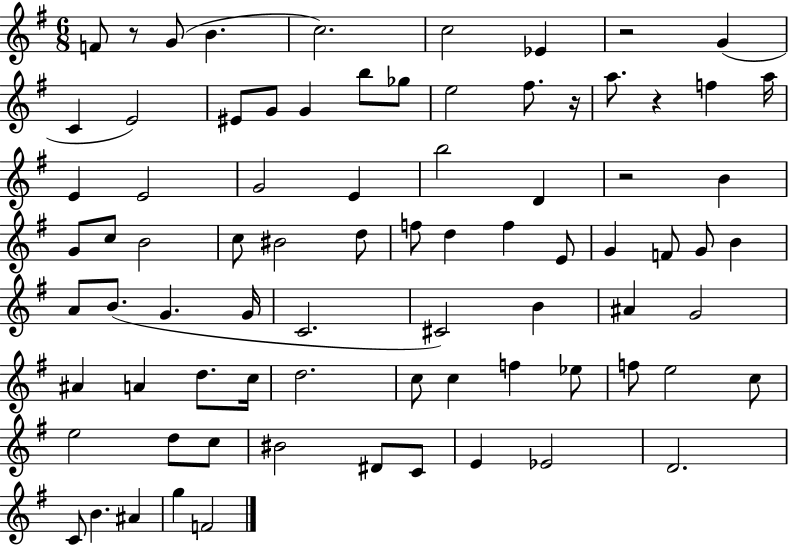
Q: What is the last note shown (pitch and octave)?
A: F4